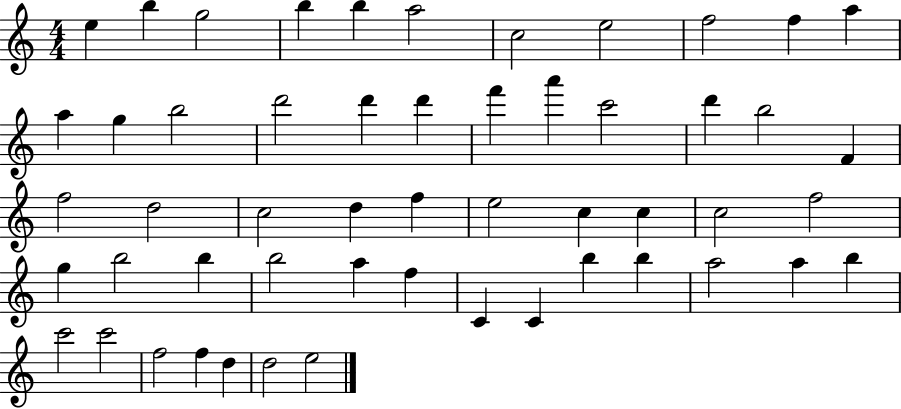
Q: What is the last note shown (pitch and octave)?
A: E5